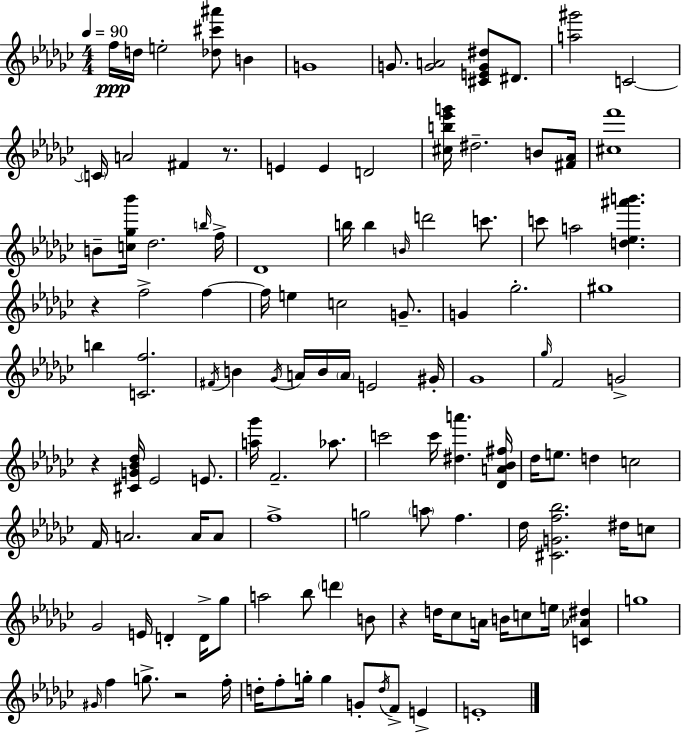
F5/s D5/s E5/h [Db5,C#6,A#6]/e B4/q G4/w G4/e. [G4,A4]/h [C#4,E4,G4,D#5]/e D#4/e. [A5,G#6]/h C4/h C4/s A4/h F#4/q R/e. E4/q E4/q D4/h [C#5,B5,Eb6,G6]/s D#5/h. B4/e [F#4,Ab4]/s [C#5,F6]/w B4/e [C5,Gb5,Bb6]/s Db5/h. {B5/s} F5/s Db4/w B5/s B5/q {B4/s} D6/h C6/e. C6/e A5/h [D5,Eb5,A#6,B6]/q. R/q F5/h F5/q F5/s E5/q C5/h G4/e. G4/q Gb5/h. G#5/w B5/q [C4,F5]/h. {F#4/s} B4/q {Gb4/s} A4/s B4/s A4/s E4/h G#4/s Gb4/w {Gb5/s} F4/h G4/h R/q [C#4,G4,Bb4,Db5]/s Eb4/h E4/e. [A5,Gb6]/s F4/h. Ab5/e. C6/h C6/s [D#5,A6]/q. [Db4,A4,Bb4,F#5]/s Db5/s E5/e. D5/q C5/h F4/s A4/h. A4/s A4/e F5/w G5/h A5/e F5/q. Db5/s [C#4,G4,F5,Bb5]/h. D#5/s C5/e Gb4/h E4/s D4/q D4/s Gb5/e A5/h Bb5/e D6/q B4/e R/q D5/s Cb5/e A4/s B4/s C5/e E5/s [C4,Ab4,D#5]/q G5/w {G#4/s} F5/q G5/e. R/h F5/s D5/s F5/e G5/s G5/q G4/e {D5/s} F4/e E4/q E4/w